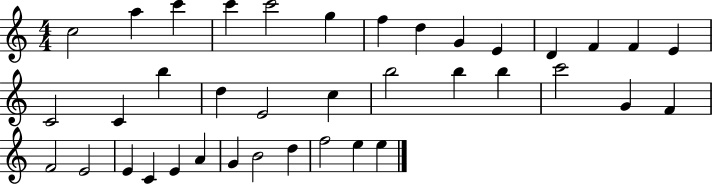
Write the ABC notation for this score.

X:1
T:
M:4/4
L:1/8
K:C
c4 a2 c'2 | c'2 c'4 g2 | f2 d2 G2 E2 | D2 F2 F2 E2 |
C4 C2 b2 | d2 E4 c2 | b4 b2 b2 | c'4 G2 F2 |
F4 E4 | E2 C2 E2 A2 | G2 B4 d2 | f4 e2 e2 |]